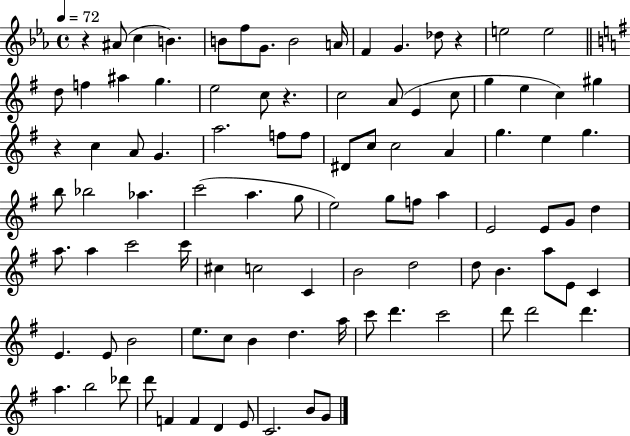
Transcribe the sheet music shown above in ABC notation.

X:1
T:
M:C
L:1/8
Q:1/4=72
K:Eb
z2 (^A c2 =B3) | =B f G3/2 =B4 =A/2 | F2 G3 _d z2 | =e4 =e4 ||
K:G
d =f2 ^a2 g3 | e4 c z3 | c4 (A E2 c | g2 e2 c2) ^g2 |
z2 c2 A G3 | a6 =f =f | ^D c c4 A2 | g3 e2 g3 |
b _b4 _a3 | (c'4 a3 g | e4) g =f a2 | E4 E G d2 |
a3/2 a2 c'4 c'/2 | ^c2 =c4 =C2 | B4 d4 | d B3 a E C2 |
E3 E B4 | e3/2 c B2 d3 a/2 | c' d'3 c'4 | d' d'4 d'3 |
a3 b4 _d' | d' =F2 =F2 D2 E | C6 B G |]